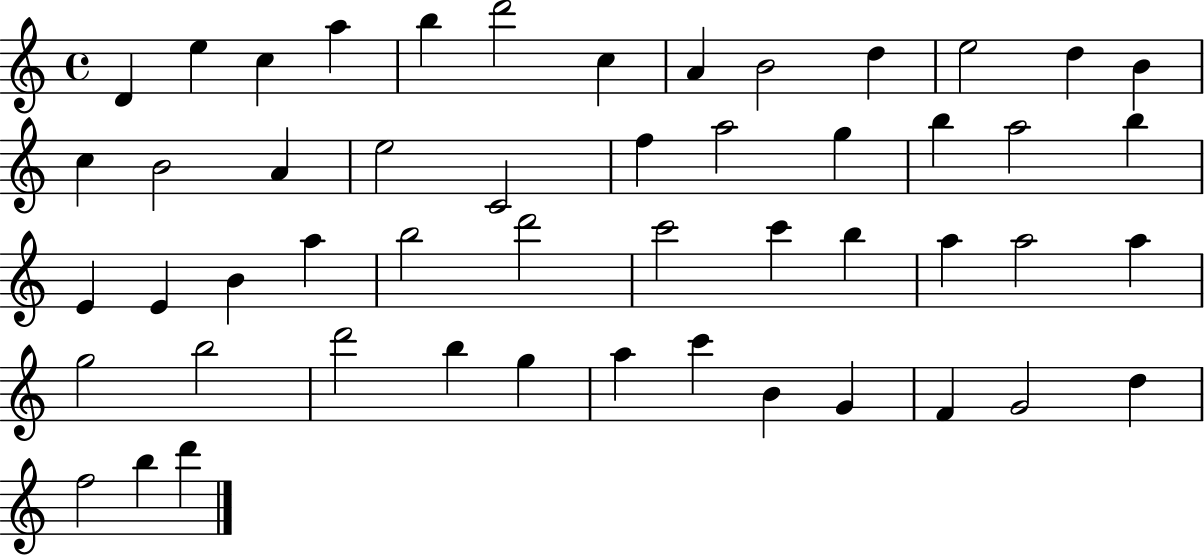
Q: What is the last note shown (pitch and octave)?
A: D6